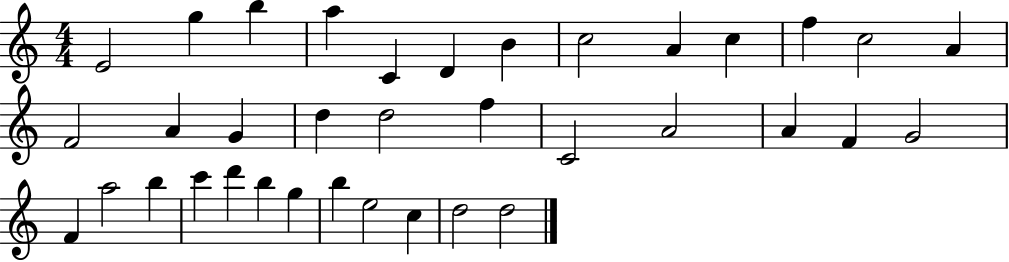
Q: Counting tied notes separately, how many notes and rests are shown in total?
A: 36